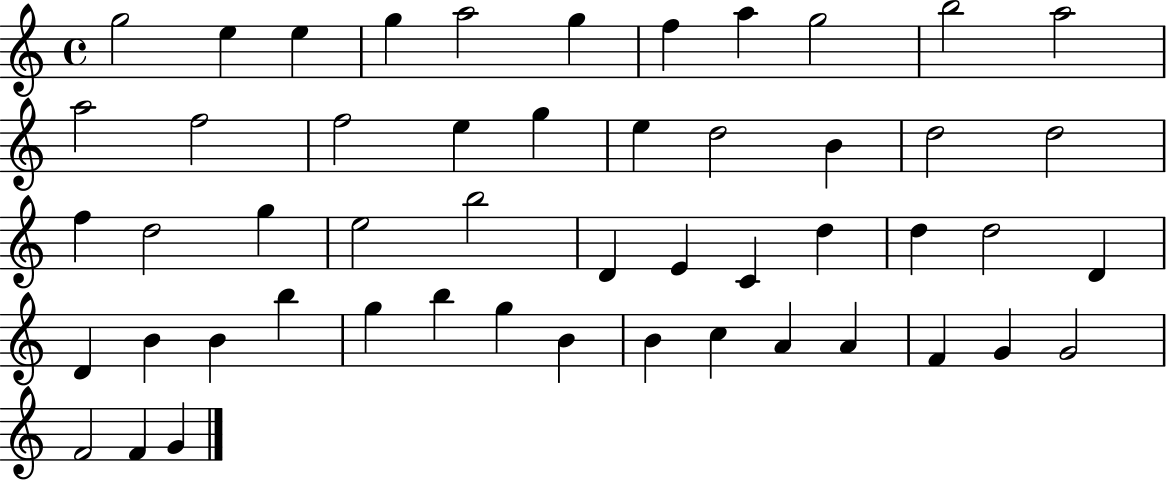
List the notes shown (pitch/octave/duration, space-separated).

G5/h E5/q E5/q G5/q A5/h G5/q F5/q A5/q G5/h B5/h A5/h A5/h F5/h F5/h E5/q G5/q E5/q D5/h B4/q D5/h D5/h F5/q D5/h G5/q E5/h B5/h D4/q E4/q C4/q D5/q D5/q D5/h D4/q D4/q B4/q B4/q B5/q G5/q B5/q G5/q B4/q B4/q C5/q A4/q A4/q F4/q G4/q G4/h F4/h F4/q G4/q